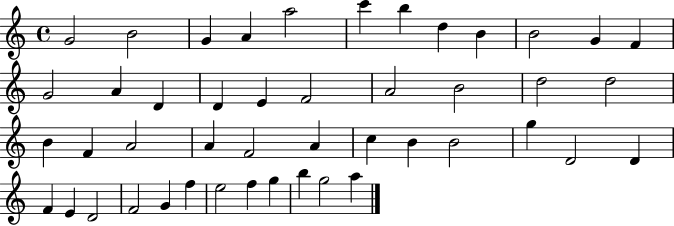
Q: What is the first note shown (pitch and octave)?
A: G4